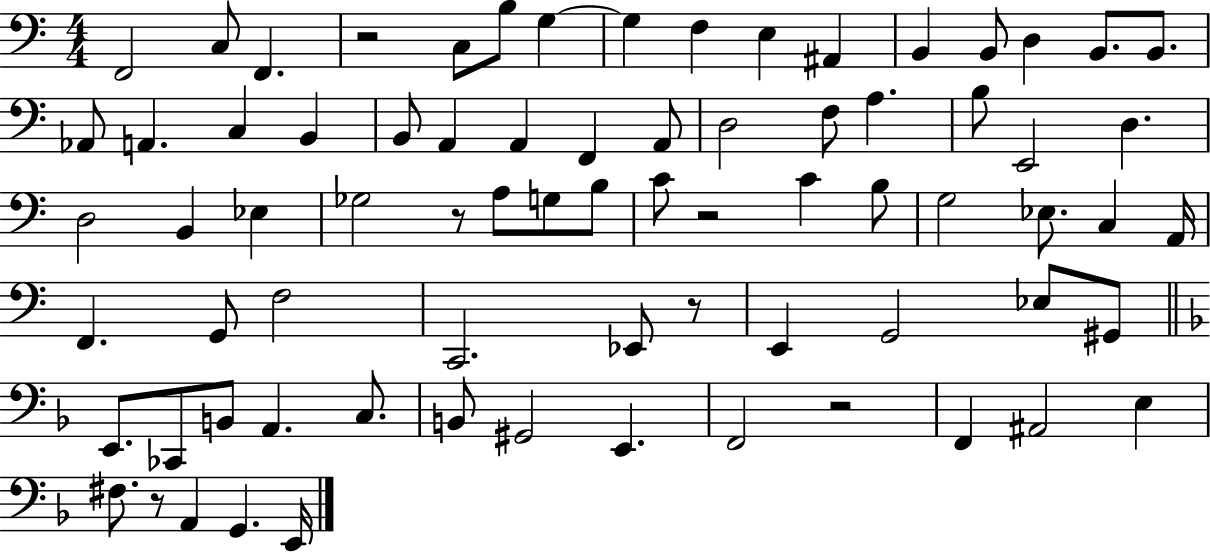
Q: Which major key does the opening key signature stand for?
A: C major